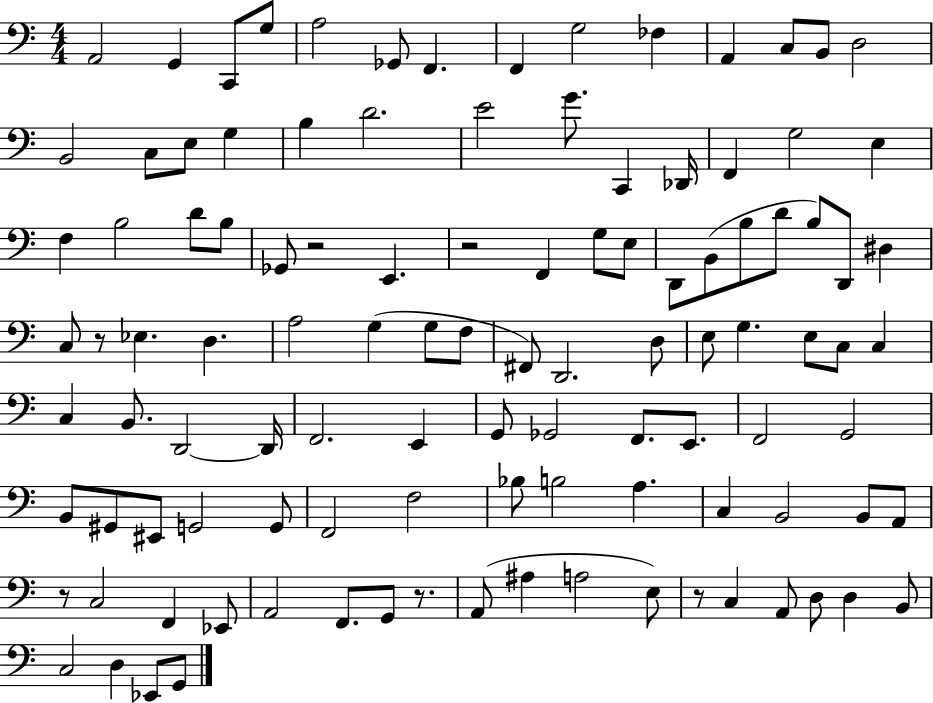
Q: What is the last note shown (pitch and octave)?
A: G2